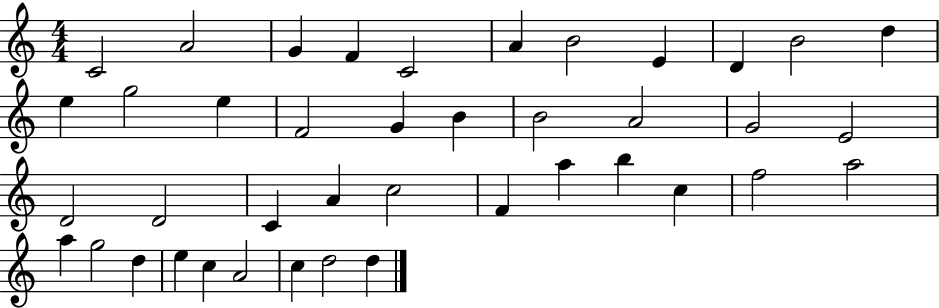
{
  \clef treble
  \numericTimeSignature
  \time 4/4
  \key c \major
  c'2 a'2 | g'4 f'4 c'2 | a'4 b'2 e'4 | d'4 b'2 d''4 | \break e''4 g''2 e''4 | f'2 g'4 b'4 | b'2 a'2 | g'2 e'2 | \break d'2 d'2 | c'4 a'4 c''2 | f'4 a''4 b''4 c''4 | f''2 a''2 | \break a''4 g''2 d''4 | e''4 c''4 a'2 | c''4 d''2 d''4 | \bar "|."
}